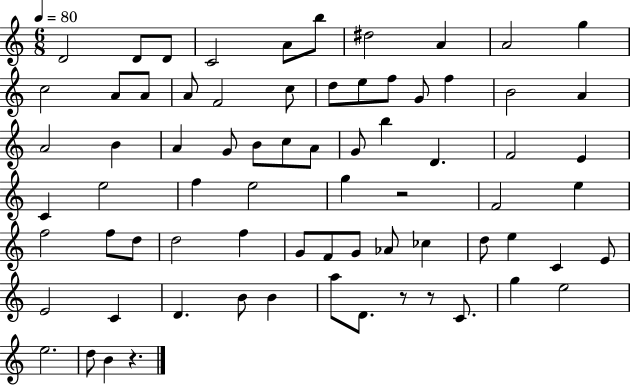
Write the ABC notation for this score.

X:1
T:
M:6/8
L:1/8
Q:1/4=80
K:C
D4 D D | C4 A b | ^d4 A2 | A4 g2 |
c4 A A | A F4 c | d e f G f2 | B4 A2 |
A4 B2 | A2 G B c A | G b2 D3 | F4 E2 |
C2 e4 | f2 e4 | g2 z4 | F4 e2 |
f4 f d | d4 f2 | G F G _A _c2 | d e2 C2 E |
E4 C2 | D3 B B2 | a D3/2 z z C3/2 | g2 e4 |
e6 | d B2 z3 |]